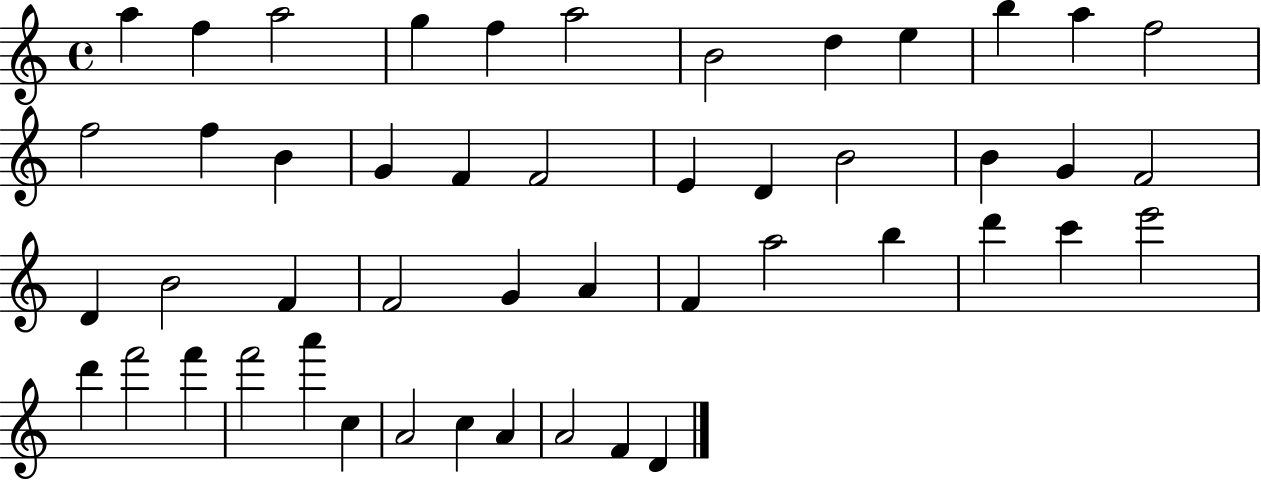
{
  \clef treble
  \time 4/4
  \defaultTimeSignature
  \key c \major
  a''4 f''4 a''2 | g''4 f''4 a''2 | b'2 d''4 e''4 | b''4 a''4 f''2 | \break f''2 f''4 b'4 | g'4 f'4 f'2 | e'4 d'4 b'2 | b'4 g'4 f'2 | \break d'4 b'2 f'4 | f'2 g'4 a'4 | f'4 a''2 b''4 | d'''4 c'''4 e'''2 | \break d'''4 f'''2 f'''4 | f'''2 a'''4 c''4 | a'2 c''4 a'4 | a'2 f'4 d'4 | \break \bar "|."
}